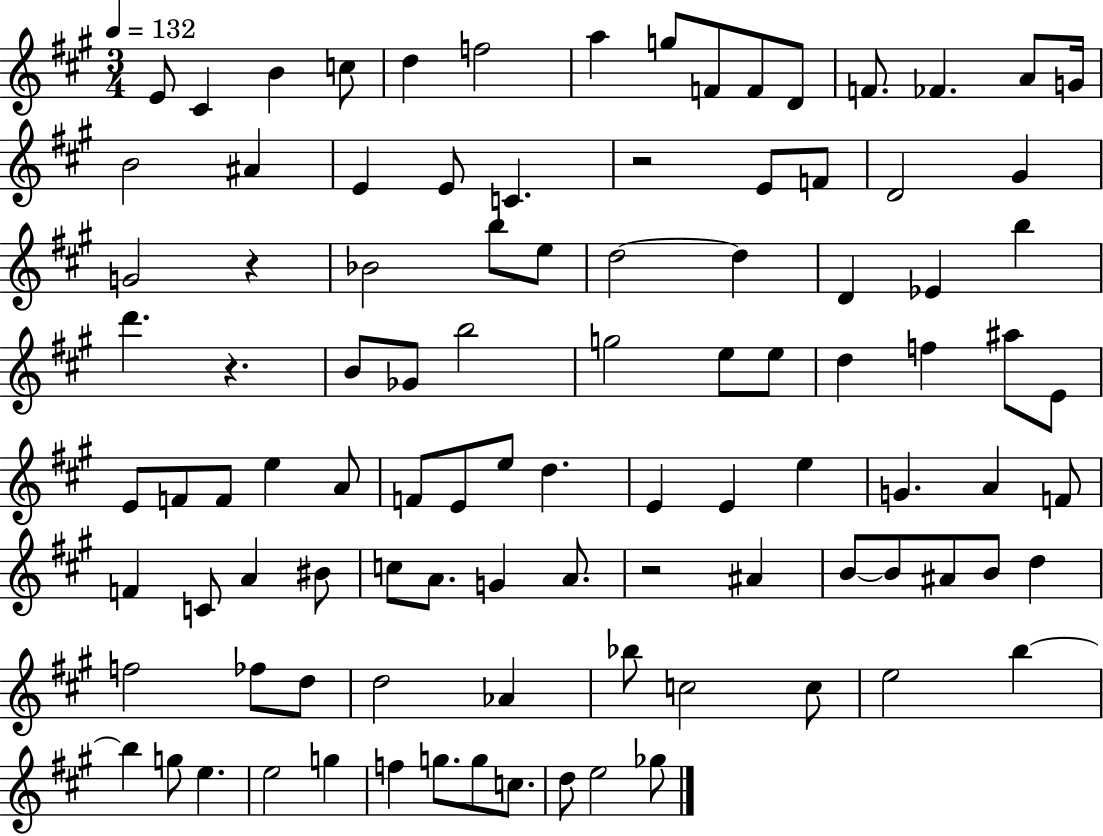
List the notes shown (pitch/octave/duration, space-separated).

E4/e C#4/q B4/q C5/e D5/q F5/h A5/q G5/e F4/e F4/e D4/e F4/e. Fb4/q. A4/e G4/s B4/h A#4/q E4/q E4/e C4/q. R/h E4/e F4/e D4/h G#4/q G4/h R/q Bb4/h B5/e E5/e D5/h D5/q D4/q Eb4/q B5/q D6/q. R/q. B4/e Gb4/e B5/h G5/h E5/e E5/e D5/q F5/q A#5/e E4/e E4/e F4/e F4/e E5/q A4/e F4/e E4/e E5/e D5/q. E4/q E4/q E5/q G4/q. A4/q F4/e F4/q C4/e A4/q B#4/e C5/e A4/e. G4/q A4/e. R/h A#4/q B4/e B4/e A#4/e B4/e D5/q F5/h Fb5/e D5/e D5/h Ab4/q Bb5/e C5/h C5/e E5/h B5/q B5/q G5/e E5/q. E5/h G5/q F5/q G5/e. G5/e C5/e. D5/e E5/h Gb5/e